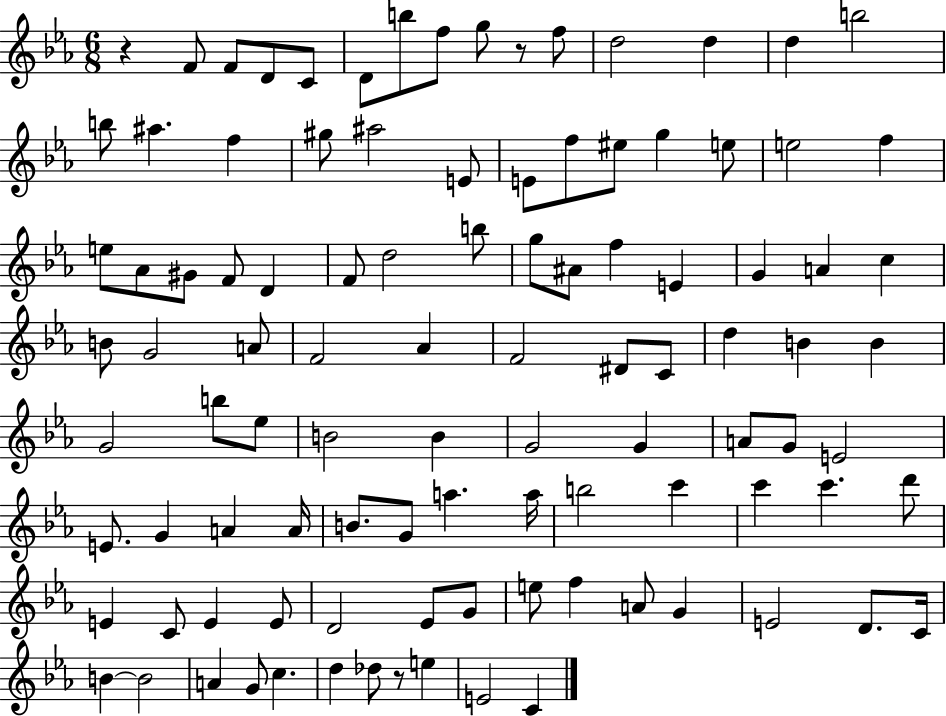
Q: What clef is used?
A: treble